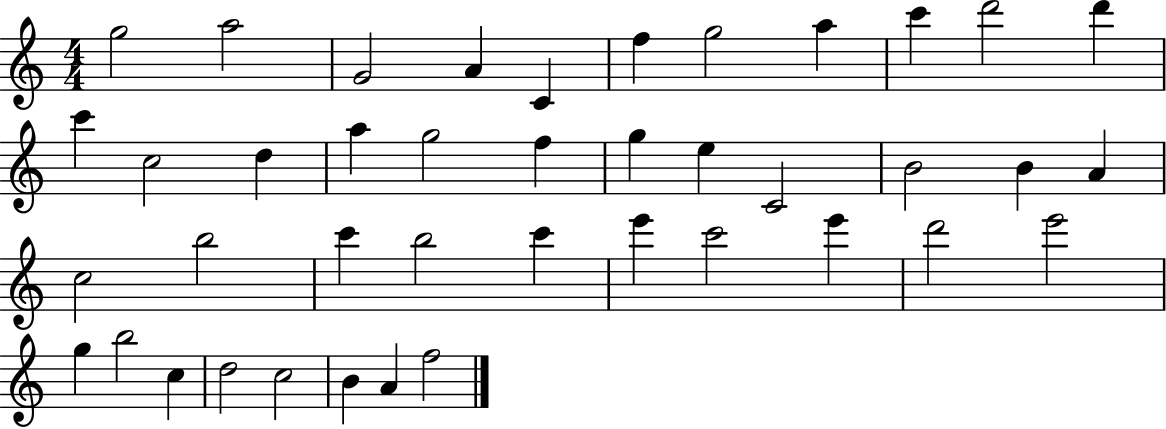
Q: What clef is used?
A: treble